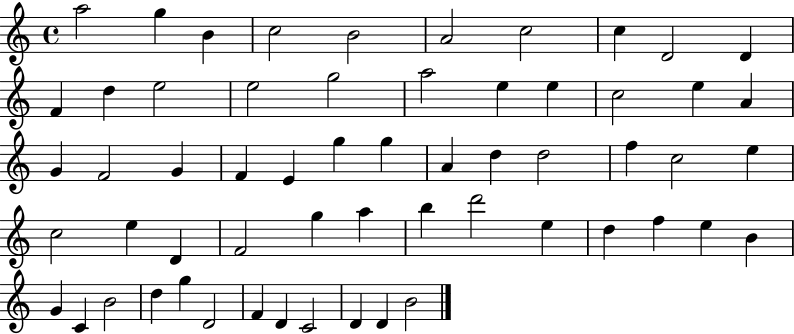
{
  \clef treble
  \time 4/4
  \defaultTimeSignature
  \key c \major
  a''2 g''4 b'4 | c''2 b'2 | a'2 c''2 | c''4 d'2 d'4 | \break f'4 d''4 e''2 | e''2 g''2 | a''2 e''4 e''4 | c''2 e''4 a'4 | \break g'4 f'2 g'4 | f'4 e'4 g''4 g''4 | a'4 d''4 d''2 | f''4 c''2 e''4 | \break c''2 e''4 d'4 | f'2 g''4 a''4 | b''4 d'''2 e''4 | d''4 f''4 e''4 b'4 | \break g'4 c'4 b'2 | d''4 g''4 d'2 | f'4 d'4 c'2 | d'4 d'4 b'2 | \break \bar "|."
}